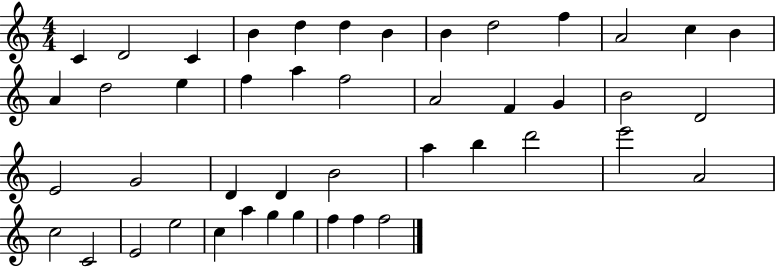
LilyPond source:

{
  \clef treble
  \numericTimeSignature
  \time 4/4
  \key c \major
  c'4 d'2 c'4 | b'4 d''4 d''4 b'4 | b'4 d''2 f''4 | a'2 c''4 b'4 | \break a'4 d''2 e''4 | f''4 a''4 f''2 | a'2 f'4 g'4 | b'2 d'2 | \break e'2 g'2 | d'4 d'4 b'2 | a''4 b''4 d'''2 | e'''2 a'2 | \break c''2 c'2 | e'2 e''2 | c''4 a''4 g''4 g''4 | f''4 f''4 f''2 | \break \bar "|."
}